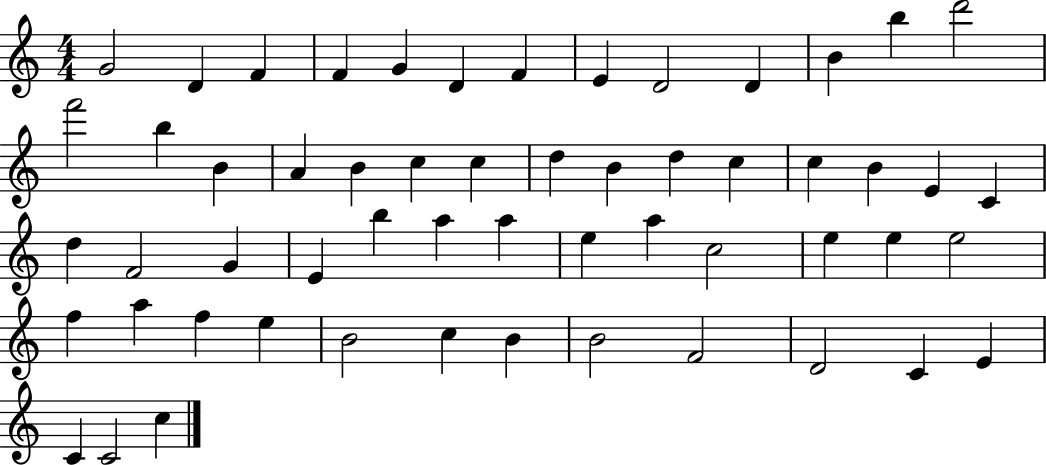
X:1
T:
M:4/4
L:1/8
K:C
G4 D2 F2 | F2 G2 D2 F2 | E2 D4 D2 | B2 b2 d'4 |
f'4 b2 B2 | A2 B2 c2 c2 | d2 B2 d2 c2 | c2 B2 E2 C2 |
d2 F4 G2 | E2 b2 a2 a2 | e2 a2 c4 | e2 e2 e4 |
f2 a2 f2 e2 | B4 c2 B2 | B4 F4 | D4 C2 E2 |
C2 C4 c2 |]